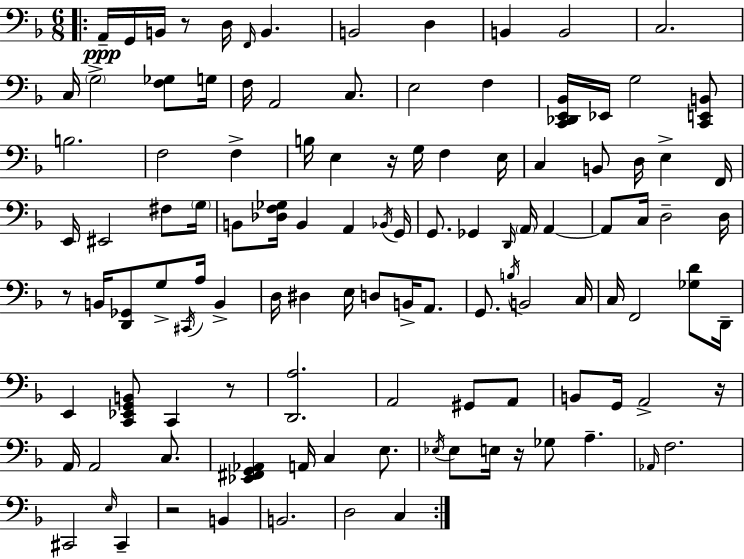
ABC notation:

X:1
T:
M:6/8
L:1/8
K:Dm clef=bass
|: !ppp!!tenuto!A,,/2 G,,/2 =B,,/2 z D,/2 {F,,/2} =B,,3 | =B,,4 D,2 | =B,,2 =B,,4 | C,6 |
C,/2 !accent!G,4 [F,_G,] =G,/2 | F,/2 A,,4 C,3/2 | E,4 F,2 | [C,,_D,,E,,B,,]/2 _E,,/2 G,4 [C,,=E,,=B,,] |
=B,6 | F,4 !accent!F,2 | =B,/2 E,2 z/2 G,/2 F,2 E,/2 | C,2 =B,, D,/2 !accent!E,2 F,,/2 |
E,,/2 ^E,,4 ^F, G,/2 | =B,, [_D,F,_G,]/2 =B,,2 A,,2 {/_B,,/2} =G,,/2 | G,,3/2 _G,,2 {D,,/2} A,,/2 A,,2- | A,, C,/2 !tenuto!D,4 D,/2 |
z =B,,/2 [D,,_G,,] !accent!=G, {/^C,,/2} A,/2 !accent!=B,,2 | D,/2 ^D,2 E,/2 =D, !accent!=B,,/2 A,,3/2 | G,,3/2 {/=B,/2} =B,,4 C,/2 | C,/2 F,,4 [_G,D] !tenuto!D,,/2 |
E,,2 [C,,_E,,G,,=B,,] C,,2 z | [D,,A,]6 | A,,4 ^G,, A,, | =B,, G,,/2 !accent!A,,4 z/2 |
A,,/2 A,,4 C,3/2 | [_E,,^F,,G,,_A,,]2 =A,,/2 C,2 =E,3/2 | {/_E,/2} _E, =E,/2 z/2 _G, !tenuto!A,3 | {_A,,/2} F,6 |
^C,,4 {E,/2} !tenuto!^C,,2 | z4 =B,,2 | =B,,6 | D,4 C,2 :|